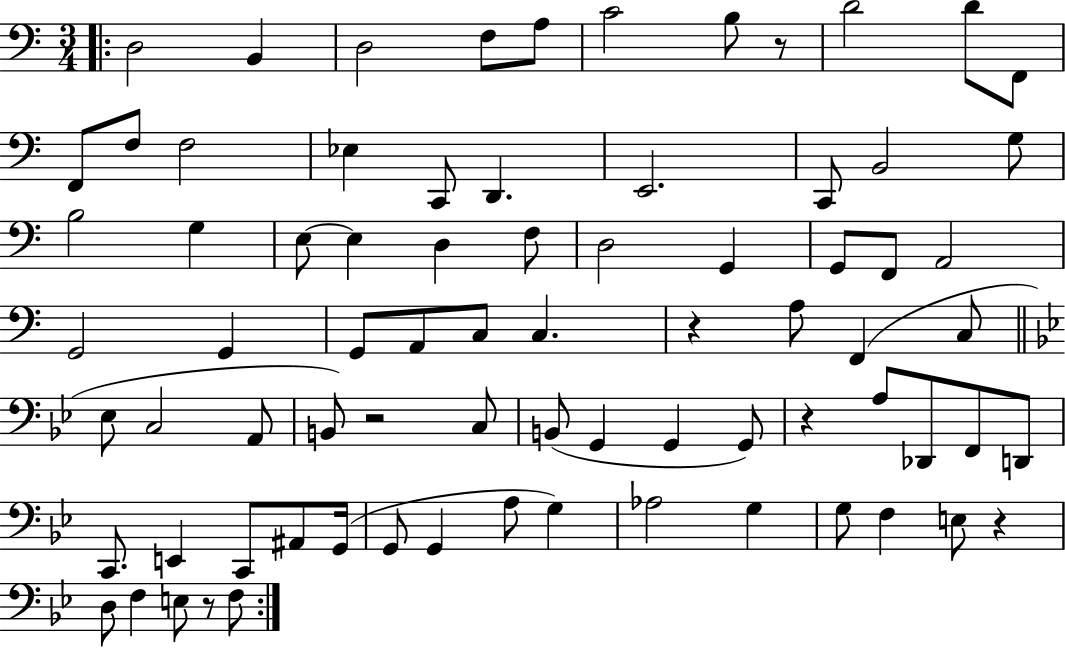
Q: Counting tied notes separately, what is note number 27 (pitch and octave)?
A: D3